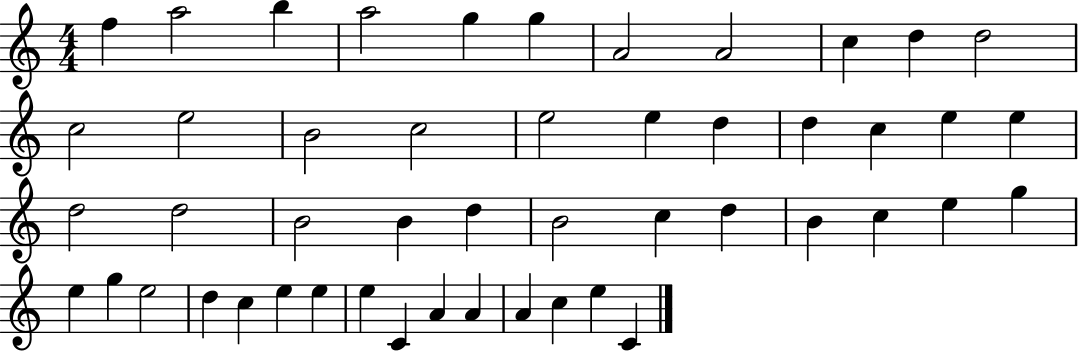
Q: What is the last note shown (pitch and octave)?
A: C4